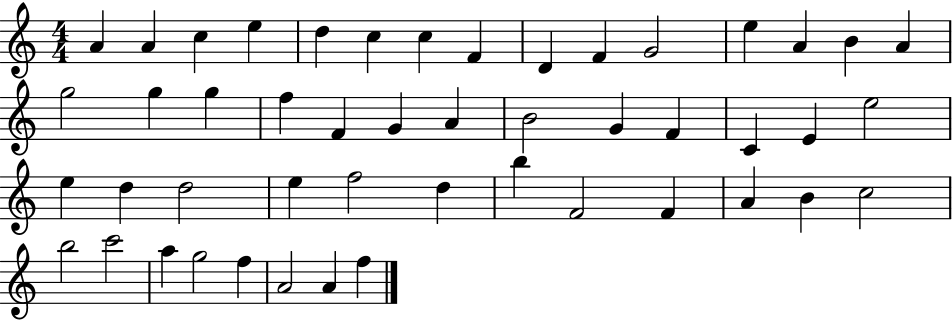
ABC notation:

X:1
T:
M:4/4
L:1/8
K:C
A2 A2 c2 e2 | d2 c2 c2 F2 | D2 F2 G4 | e2 A2 B2 A2 |
g4 g2 g2 | f2 F2 G2 A2 | B4 G2 F2 | C2 E2 e4 |
e2 d2 d4 | e2 f4 d2 | b2 F4 F2 | A2 B2 c4 |
b4 c'4 | a2 g4 f2 | A4 A2 f2 |]